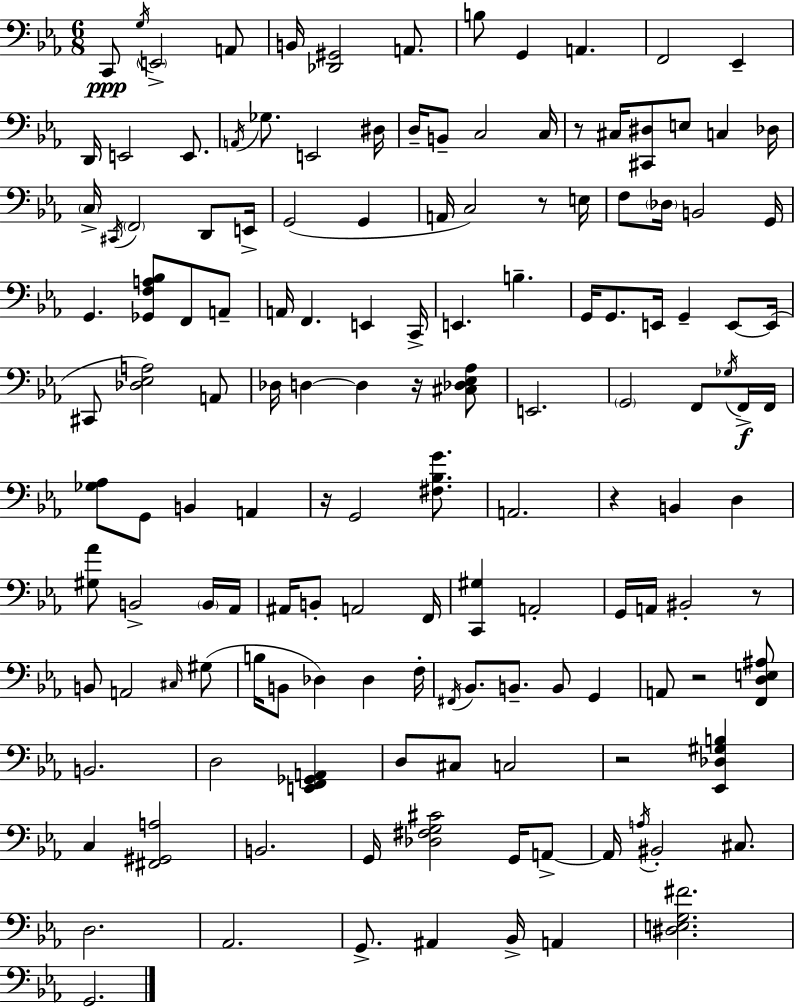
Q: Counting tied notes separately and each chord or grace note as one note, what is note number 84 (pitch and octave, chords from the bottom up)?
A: Ab2